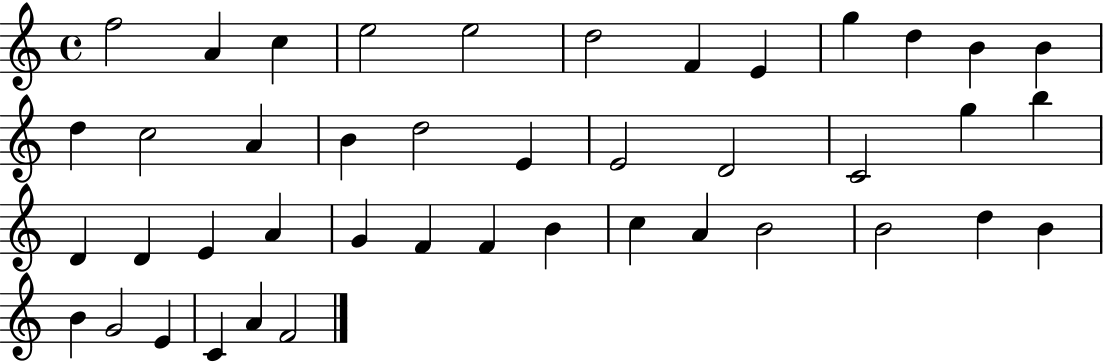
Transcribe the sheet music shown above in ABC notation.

X:1
T:
M:C
L:1/8
K:C
f4 A2 c2 | e4 e4 | d4 F2 E2 | g2 d2 B2 B2 |
d2 c4 A2 | B2 d4 E2 | E4 D4 | C4 g2 b2 |
D2 D2 E2 A2 | G2 F2 F2 B2 | c2 A2 B4 | B4 d2 B2 |
B2 G4 E2 | C2 A2 F4 |]